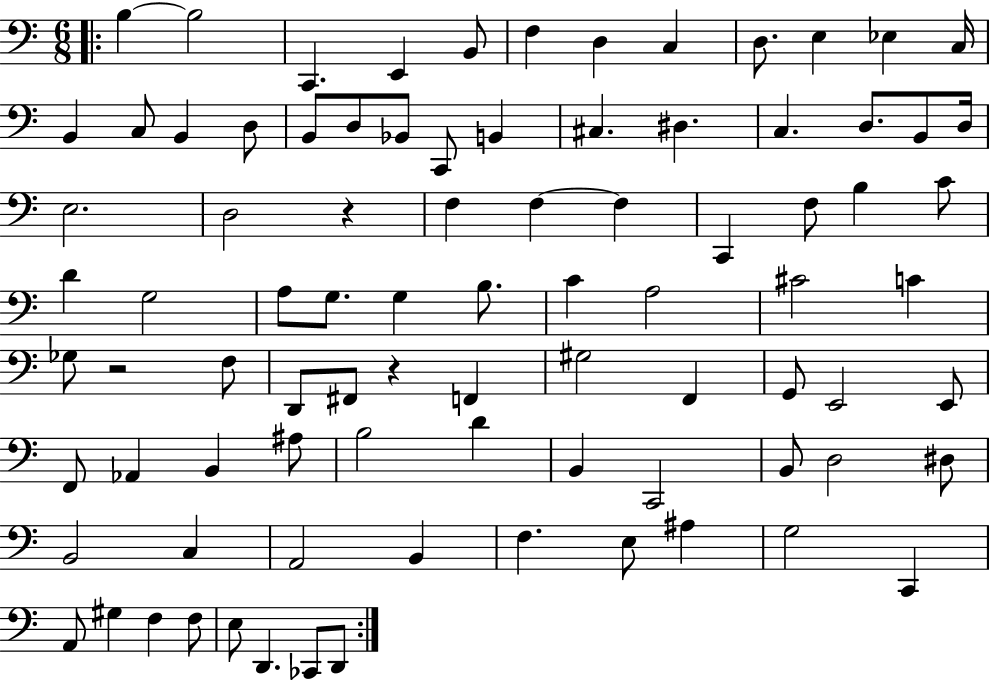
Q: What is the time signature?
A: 6/8